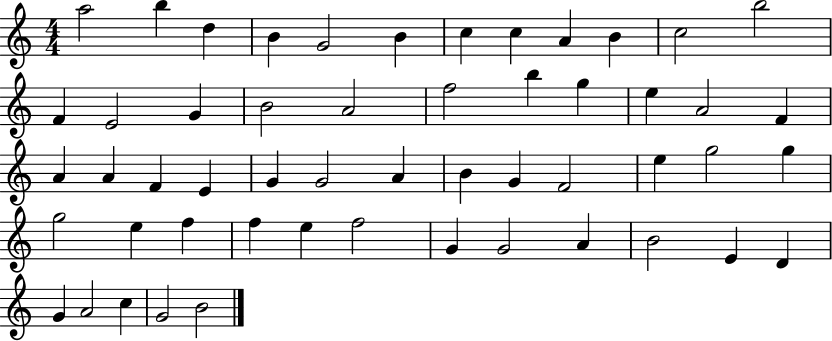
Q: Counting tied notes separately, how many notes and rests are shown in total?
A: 53